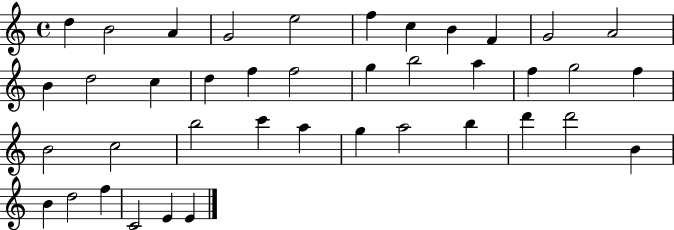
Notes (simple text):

D5/q B4/h A4/q G4/h E5/h F5/q C5/q B4/q F4/q G4/h A4/h B4/q D5/h C5/q D5/q F5/q F5/h G5/q B5/h A5/q F5/q G5/h F5/q B4/h C5/h B5/h C6/q A5/q G5/q A5/h B5/q D6/q D6/h B4/q B4/q D5/h F5/q C4/h E4/q E4/q